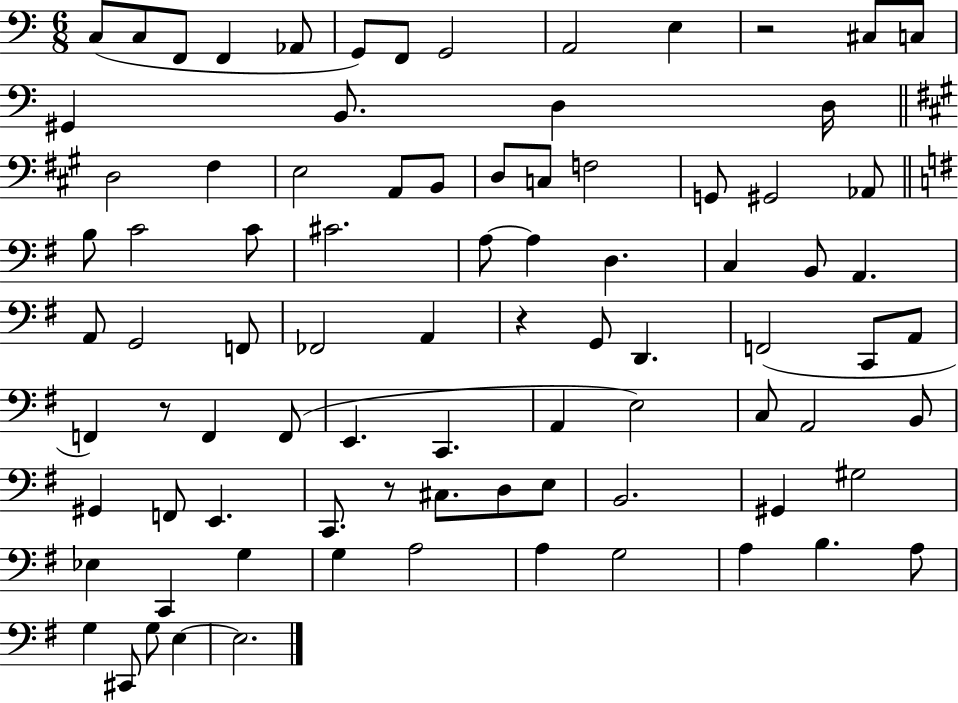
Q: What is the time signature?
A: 6/8